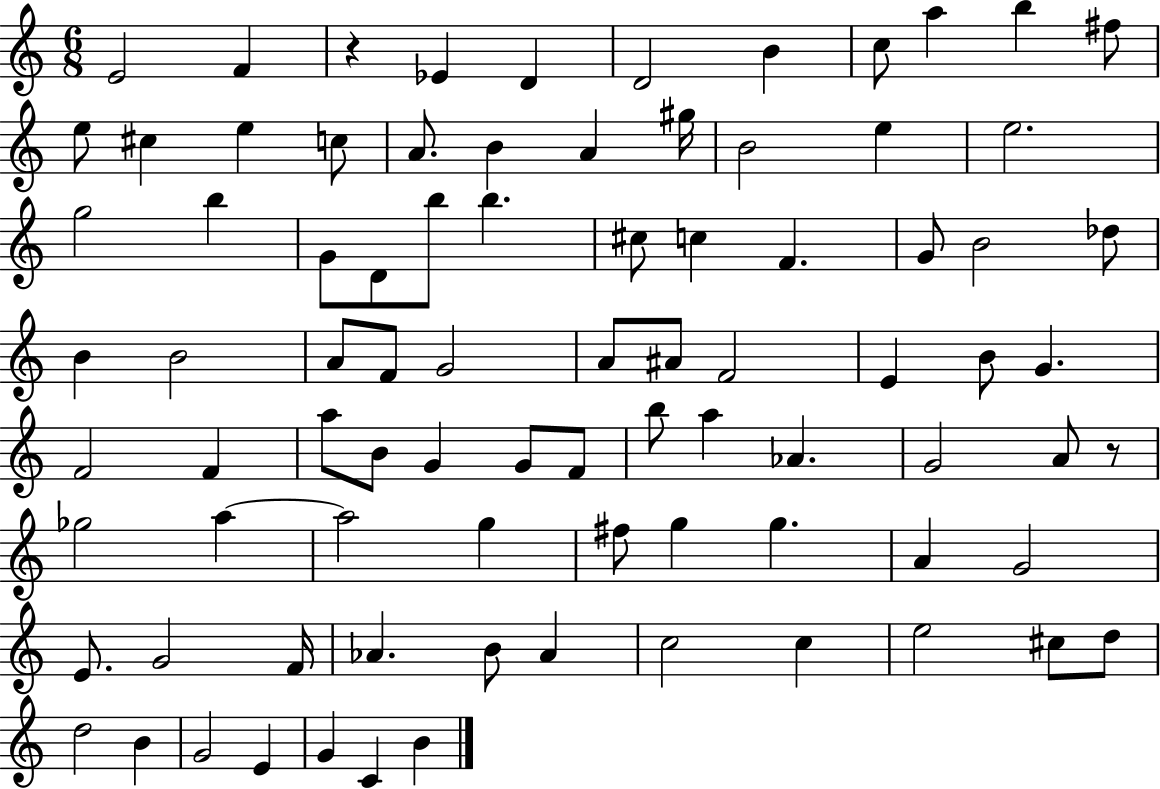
{
  \clef treble
  \numericTimeSignature
  \time 6/8
  \key c \major
  e'2 f'4 | r4 ees'4 d'4 | d'2 b'4 | c''8 a''4 b''4 fis''8 | \break e''8 cis''4 e''4 c''8 | a'8. b'4 a'4 gis''16 | b'2 e''4 | e''2. | \break g''2 b''4 | g'8 d'8 b''8 b''4. | cis''8 c''4 f'4. | g'8 b'2 des''8 | \break b'4 b'2 | a'8 f'8 g'2 | a'8 ais'8 f'2 | e'4 b'8 g'4. | \break f'2 f'4 | a''8 b'8 g'4 g'8 f'8 | b''8 a''4 aes'4. | g'2 a'8 r8 | \break ges''2 a''4~ | a''2 g''4 | fis''8 g''4 g''4. | a'4 g'2 | \break e'8. g'2 f'16 | aes'4. b'8 aes'4 | c''2 c''4 | e''2 cis''8 d''8 | \break d''2 b'4 | g'2 e'4 | g'4 c'4 b'4 | \bar "|."
}